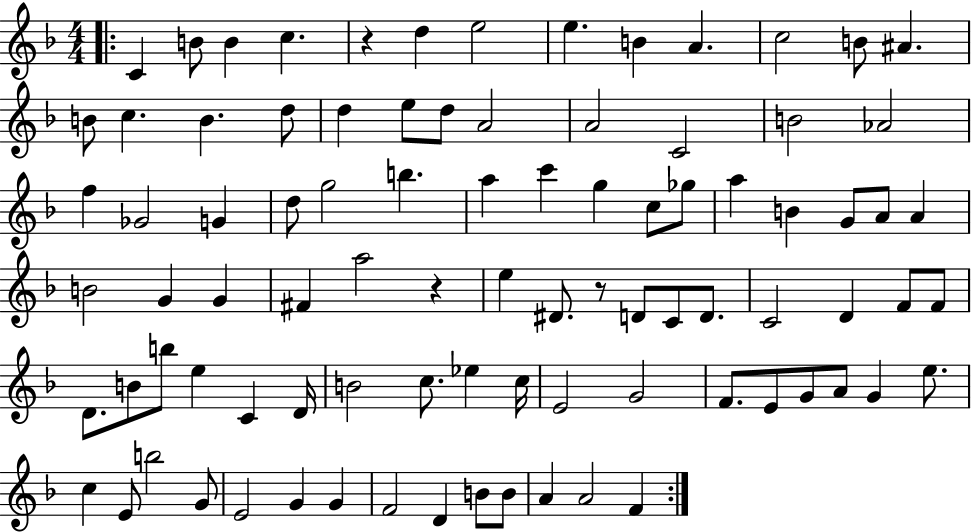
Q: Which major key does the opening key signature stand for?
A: F major